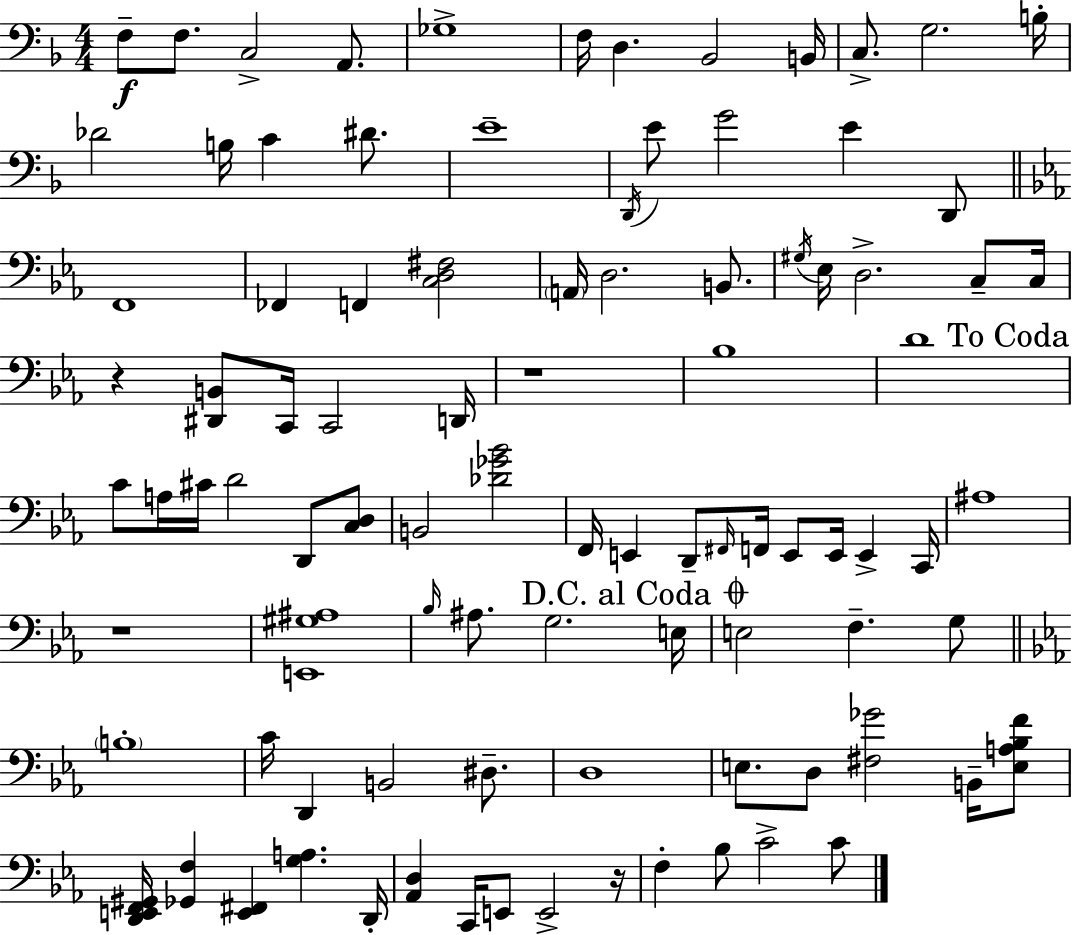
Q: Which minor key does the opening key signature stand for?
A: D minor